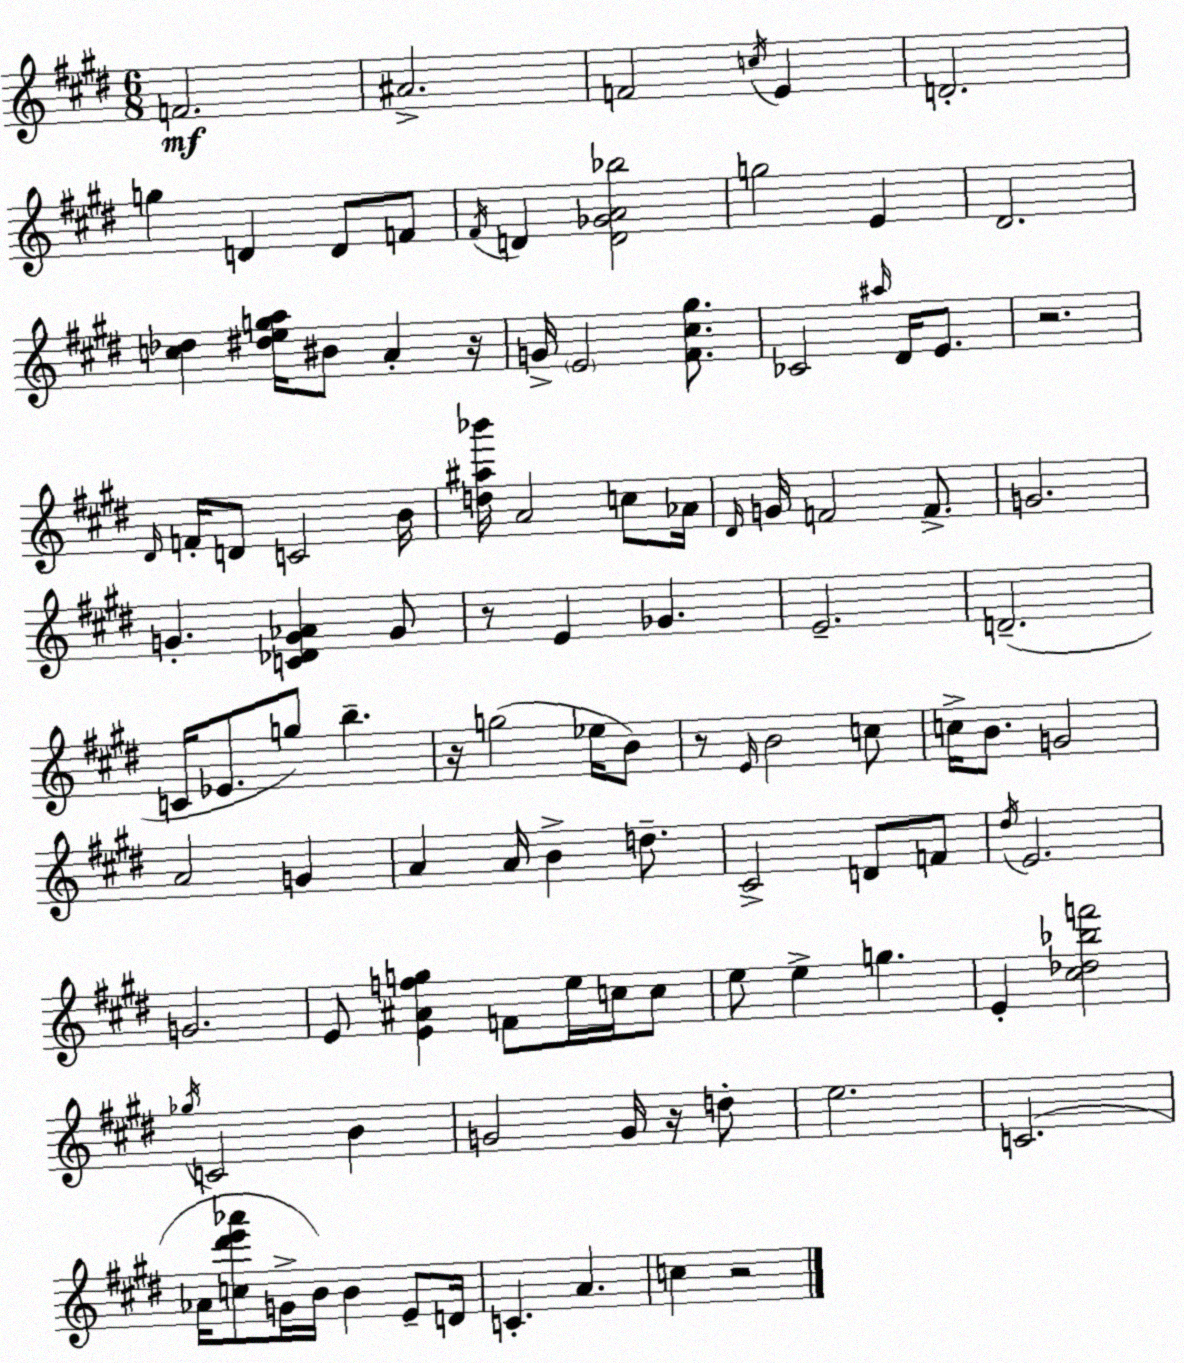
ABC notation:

X:1
T:
M:6/8
L:1/8
K:E
!mf!=F6 | !accent!^A6 | =F4 {/=c/2} E2 | .=D6 |
=g2 =D2 =D =F | {/F/2} =D2 [=D_GA_b]4 | =g4 E2 | D6 |
[=c_d]2 [^de=ga]/2 ^B .A2 z/2 | !accent!=G/2 E4 [Fc^g]3/2 | _C4 {^a/2} D/2 E3/2 | z6 |
{D/2} .=F/2 =D =C4 B/2 | [=d^a_b']/2 =A4 =c _A/2 | {D/2} =G/2 =F4 !accent!=F3/2 | =G6 |
.=G3 [=C_D=G_A]2 =G | z E2 _G3 | !tenuto!E6 | (!tenuto!=D6 |
=C/2 _E3/2 =g) !tenuto!b3 | z/2 (=g4 _e/2 B) | z {E/2} B4 =c | !accent!=c/2 B3/2 =G4 |
A4 =G2 | A2 A/2 !accent!B2 !tenuto!=d3/2 | !accent!C4 =D =F | {/d/2} E6 |
=G6 | E [E^A=f=g]2 =F e/2 =c/2 =c | e !accent!e2 =g3 | .E2 [c_d_b=f']4 |
{/_g/2} =C4 B2 | =G4 =G/2 z/2 .=d | e6 | (=C6 |
_A/2 [=cd'e'_a'] !accent!=G/2 B/2) B2 !tenuto!E =D/2 | .=C3 A3 | =c2 z4 |]